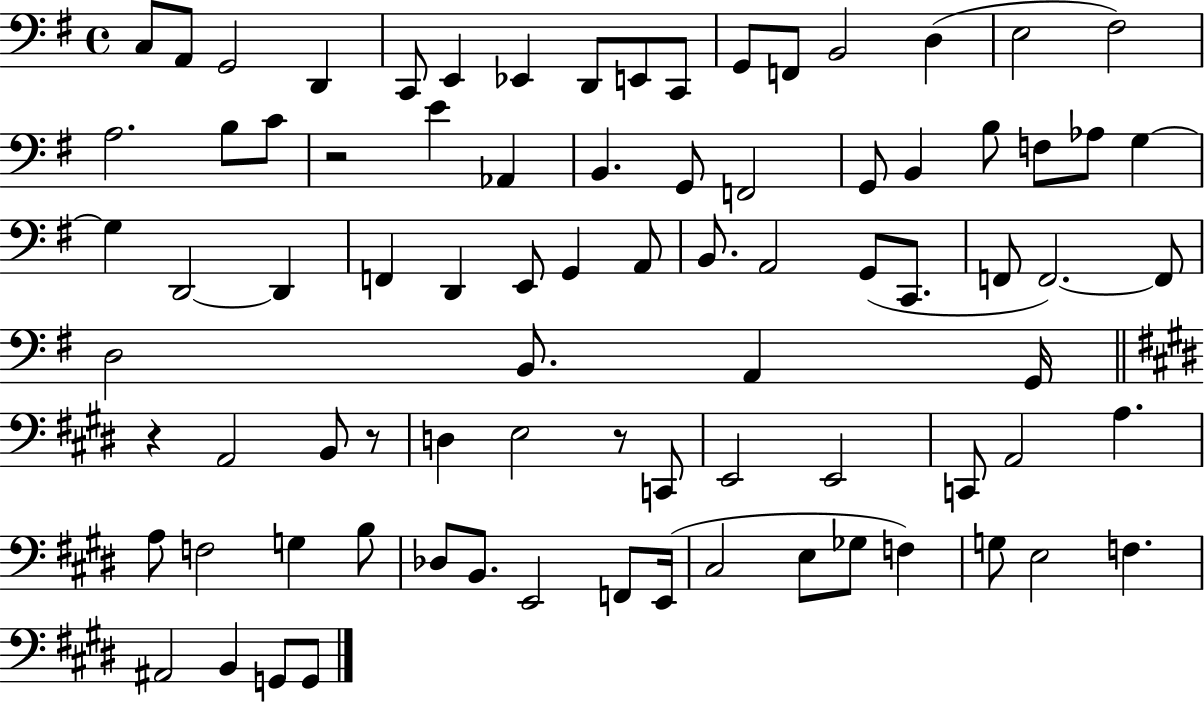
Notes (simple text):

C3/e A2/e G2/h D2/q C2/e E2/q Eb2/q D2/e E2/e C2/e G2/e F2/e B2/h D3/q E3/h F#3/h A3/h. B3/e C4/e R/h E4/q Ab2/q B2/q. G2/e F2/h G2/e B2/q B3/e F3/e Ab3/e G3/q G3/q D2/h D2/q F2/q D2/q E2/e G2/q A2/e B2/e. A2/h G2/e C2/e. F2/e F2/h. F2/e D3/h B2/e. A2/q G2/s R/q A2/h B2/e R/e D3/q E3/h R/e C2/e E2/h E2/h C2/e A2/h A3/q. A3/e F3/h G3/q B3/e Db3/e B2/e. E2/h F2/e E2/s C#3/h E3/e Gb3/e F3/q G3/e E3/h F3/q. A#2/h B2/q G2/e G2/e